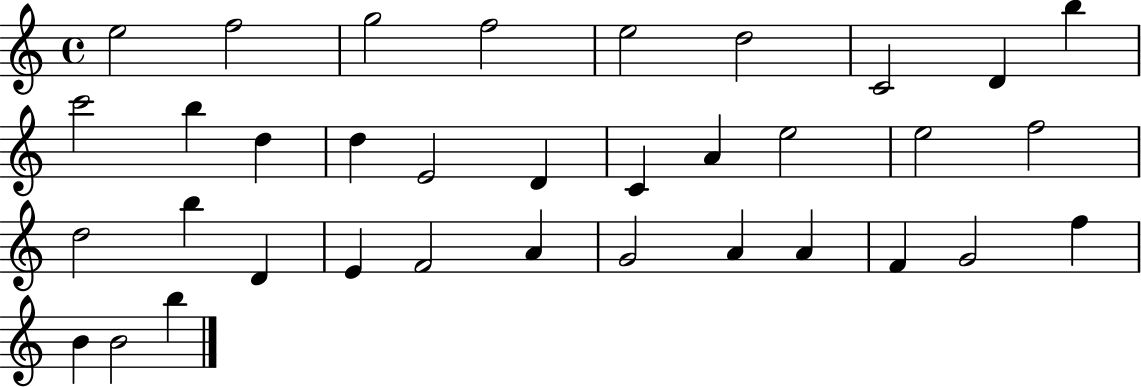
E5/h F5/h G5/h F5/h E5/h D5/h C4/h D4/q B5/q C6/h B5/q D5/q D5/q E4/h D4/q C4/q A4/q E5/h E5/h F5/h D5/h B5/q D4/q E4/q F4/h A4/q G4/h A4/q A4/q F4/q G4/h F5/q B4/q B4/h B5/q